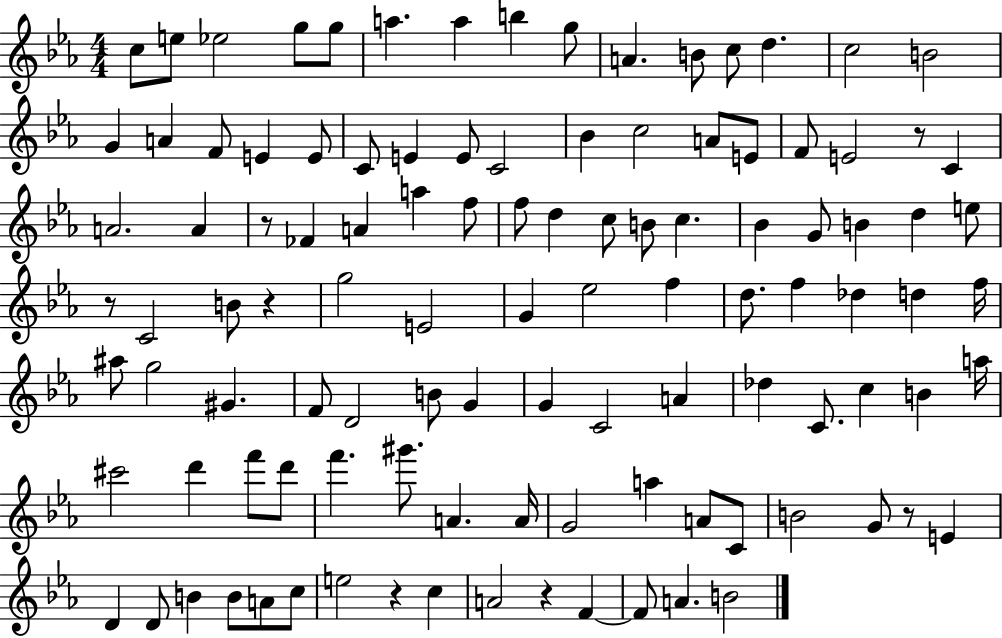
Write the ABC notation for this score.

X:1
T:
M:4/4
L:1/8
K:Eb
c =e _e4 g g | =a3 =a2 =b2 g | =A3 =B c d3 | c4 =B4 |
G2 =A2 F =E2 =E | C =E2 =E C4 | B2 c4 =A =E | F =E4 z C2 |
=A6 =A2 | z _F2 =A2 =a2 =f | f d2 c =B c3 | B2 G =B2 d2 =e |
z C4 =B z2 | g4 =E4 | G2 e4 f2 | d3/2 f2 _d2 =d2 f/2 |
^a g4 ^G3 | F D4 =B G2 | G2 C4 =A2 | _d2 C3/2 c2 =B2 =a/2 |
^c'4 d'2 f' d' | f'3 ^g'3/2 =A3 =A/2 | G4 =a2 =A C | =B4 G z =E2 |
D2 D =B2 =B =A c | =e4 z2 c2 | =A4 z2 F2- | F =A3 =B4 |]